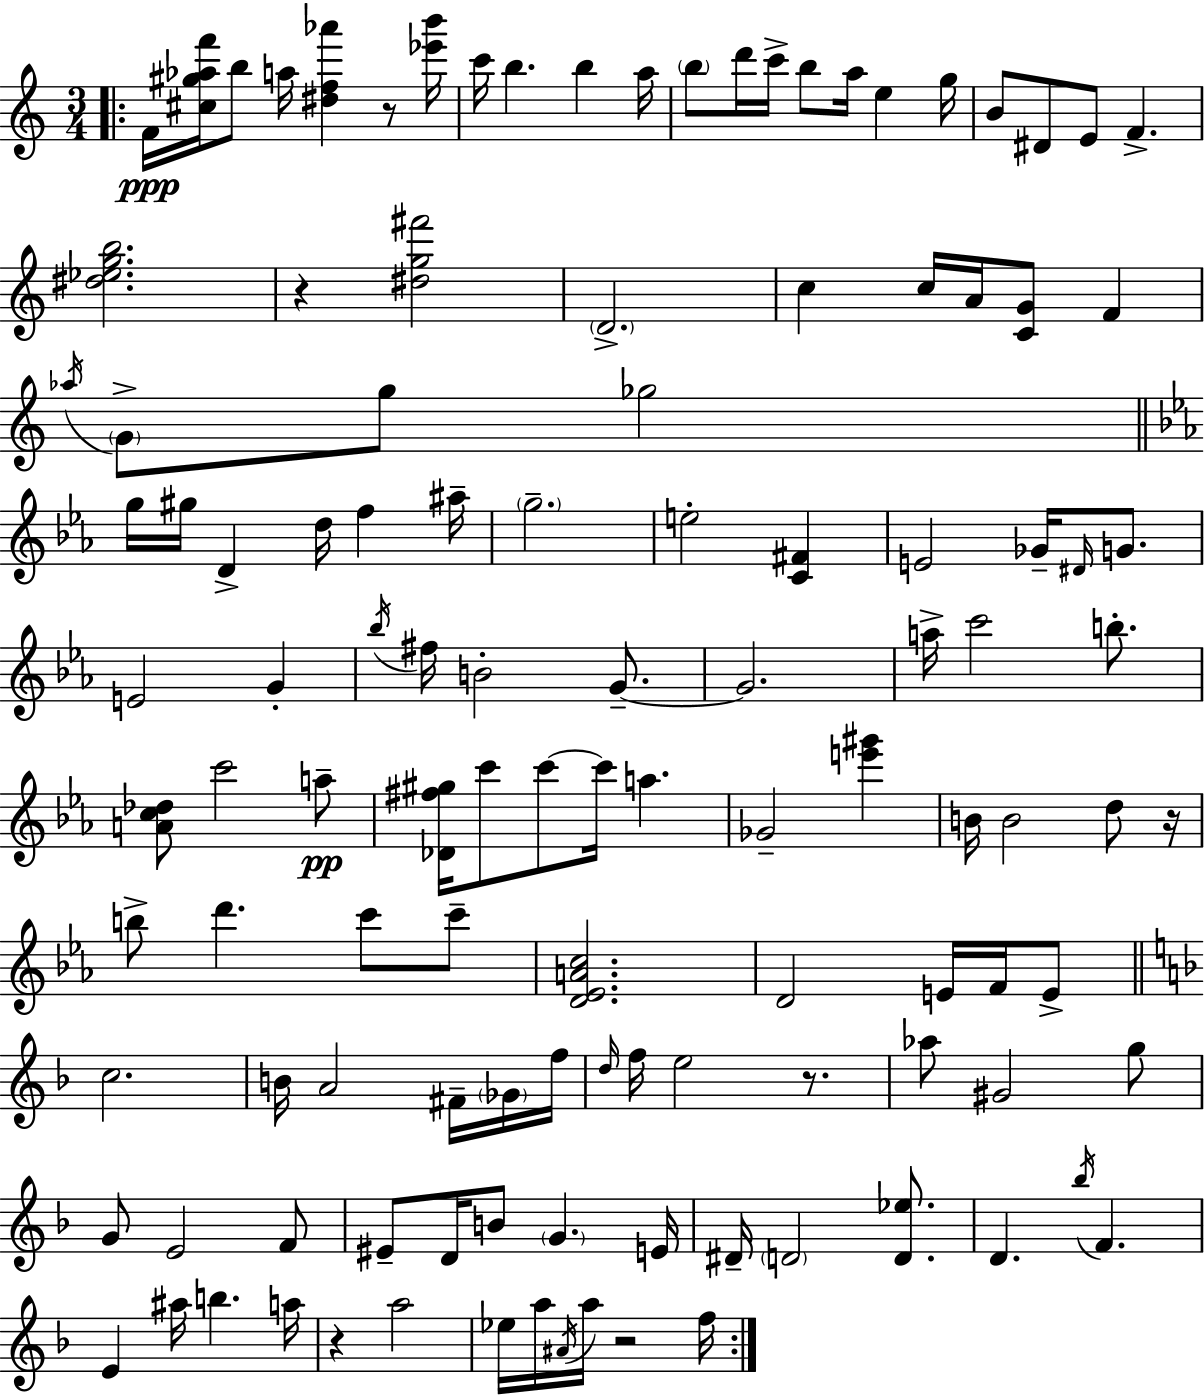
{
  \clef treble
  \numericTimeSignature
  \time 3/4
  \key a \minor
  \repeat volta 2 { \bar ".|:" f'16\ppp <cis'' gis'' aes'' f'''>16 b''8 a''16 <dis'' f'' aes'''>4 r8 <ees''' b'''>16 | c'''16 b''4. b''4 a''16 | \parenthesize b''8 d'''16 c'''16-> b''8 a''16 e''4 g''16 | b'8 dis'8 e'8 f'4.-> | \break <dis'' ees'' g'' b''>2. | r4 <dis'' g'' fis'''>2 | \parenthesize d'2.-> | c''4 c''16 a'16 <c' g'>8 f'4 | \break \acciaccatura { aes''16 } \parenthesize g'8-> g''8 ges''2 | \bar "||" \break \key ees \major g''16 gis''16 d'4-> d''16 f''4 ais''16-- | \parenthesize g''2.-- | e''2-. <c' fis'>4 | e'2 ges'16-- \grace { dis'16 } g'8. | \break e'2 g'4-. | \acciaccatura { bes''16 } fis''16 b'2-. g'8.--~ | g'2. | a''16-> c'''2 b''8.-. | \break <a' c'' des''>8 c'''2 a''8--\pp | <des' fis'' gis''>16 c'''8 c'''8~ c'''16 a''4. | ges'2-- <e''' gis'''>4 | b'16 b'2 d''8 r16 | \break b''8-> d'''4. c'''8 c'''8-- | <d' ees' a' c''>2. | d'2 e'16 f'16 e'8-> | \bar "||" \break \key f \major c''2. | b'16 a'2 fis'16-- \parenthesize ges'16 f''16 | \grace { d''16 } f''16 e''2 r8. | aes''8 gis'2 g''8 | \break g'8 e'2 f'8 | eis'8-- d'16 b'8 \parenthesize g'4. e'16 | dis'16-- \parenthesize d'2 <d' ees''>8. | d'4. \acciaccatura { bes''16 } f'4. | \break e'4 ais''16 b''4. a''16 | r4 a''2 | ees''16 a''16 \acciaccatura { ais'16 } a''16 r2 f''16 | }
}